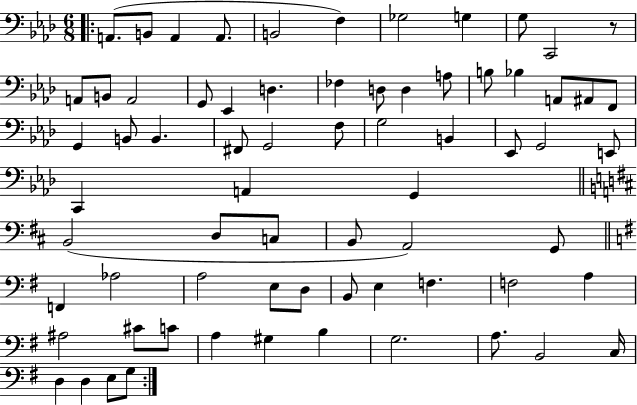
A2/e. B2/e A2/q A2/e. B2/h F3/q Gb3/h G3/q G3/e C2/h R/e A2/e B2/e A2/h G2/e Eb2/q D3/q. Fb3/q D3/e D3/q A3/e B3/e Bb3/q A2/e A#2/e F2/e G2/q B2/e B2/q. F#2/e G2/h F3/e G3/h B2/q Eb2/e G2/h E2/e C2/q A2/q G2/q B2/h D3/e C3/e B2/e A2/h G2/e F2/q Ab3/h A3/h E3/e D3/e B2/e E3/q F3/q. F3/h A3/q A#3/h C#4/e C4/e A3/q G#3/q B3/q G3/h. A3/e. B2/h C3/s D3/q D3/q E3/e G3/e